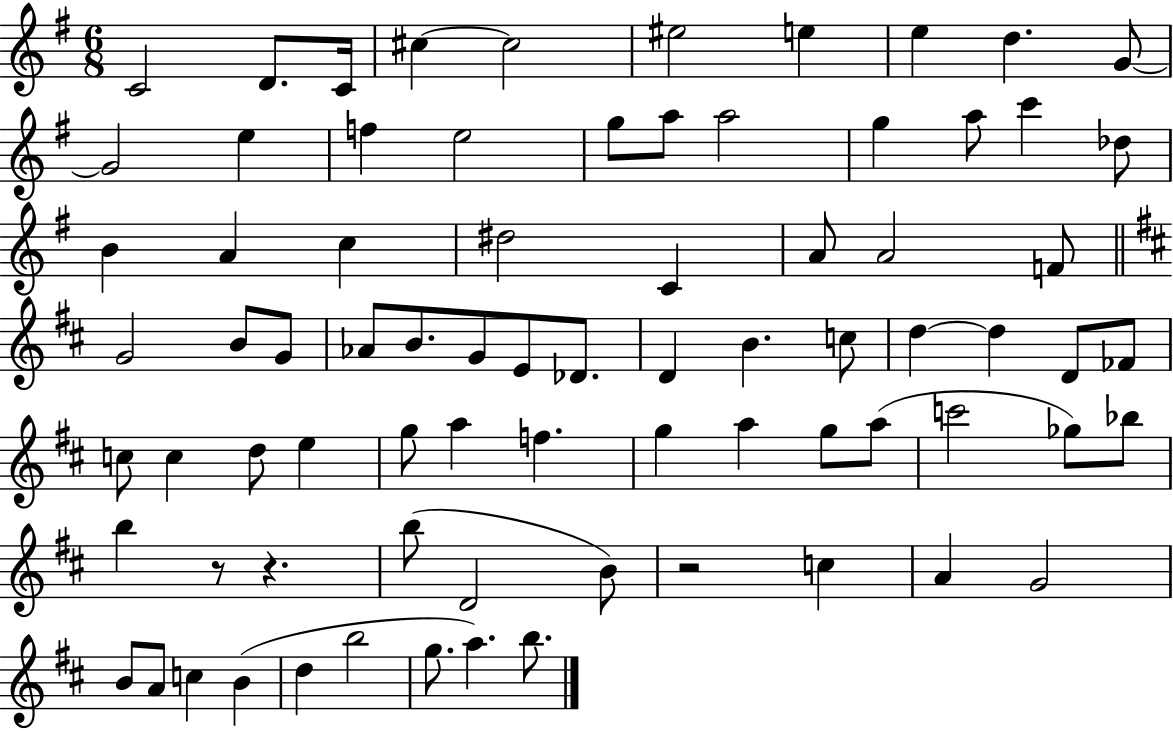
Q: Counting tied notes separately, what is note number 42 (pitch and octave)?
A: D5